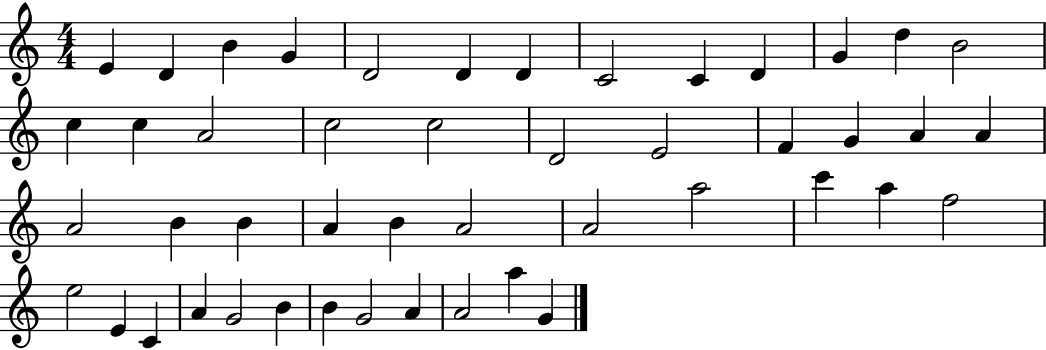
E4/q D4/q B4/q G4/q D4/h D4/q D4/q C4/h C4/q D4/q G4/q D5/q B4/h C5/q C5/q A4/h C5/h C5/h D4/h E4/h F4/q G4/q A4/q A4/q A4/h B4/q B4/q A4/q B4/q A4/h A4/h A5/h C6/q A5/q F5/h E5/h E4/q C4/q A4/q G4/h B4/q B4/q G4/h A4/q A4/h A5/q G4/q